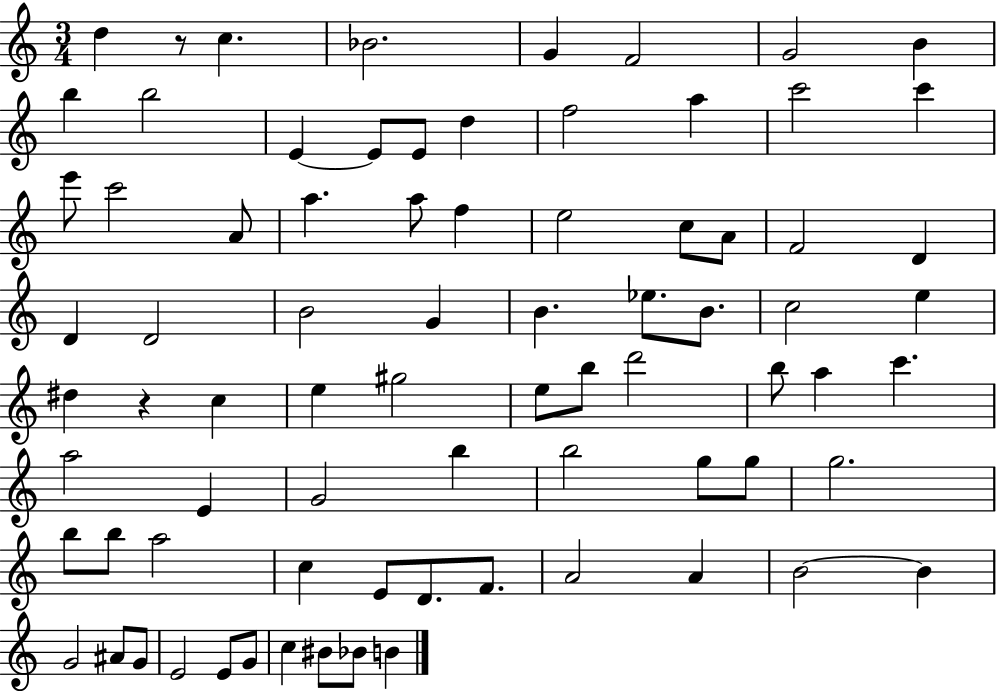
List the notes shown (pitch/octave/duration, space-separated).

D5/q R/e C5/q. Bb4/h. G4/q F4/h G4/h B4/q B5/q B5/h E4/q E4/e E4/e D5/q F5/h A5/q C6/h C6/q E6/e C6/h A4/e A5/q. A5/e F5/q E5/h C5/e A4/e F4/h D4/q D4/q D4/h B4/h G4/q B4/q. Eb5/e. B4/e. C5/h E5/q D#5/q R/q C5/q E5/q G#5/h E5/e B5/e D6/h B5/e A5/q C6/q. A5/h E4/q G4/h B5/q B5/h G5/e G5/e G5/h. B5/e B5/e A5/h C5/q E4/e D4/e. F4/e. A4/h A4/q B4/h B4/q G4/h A#4/e G4/e E4/h E4/e G4/e C5/q B#4/e Bb4/e B4/q